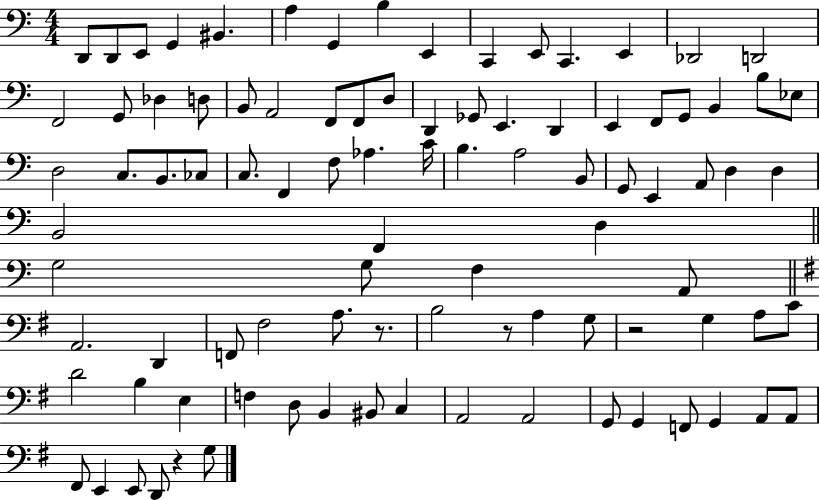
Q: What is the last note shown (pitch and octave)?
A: G3